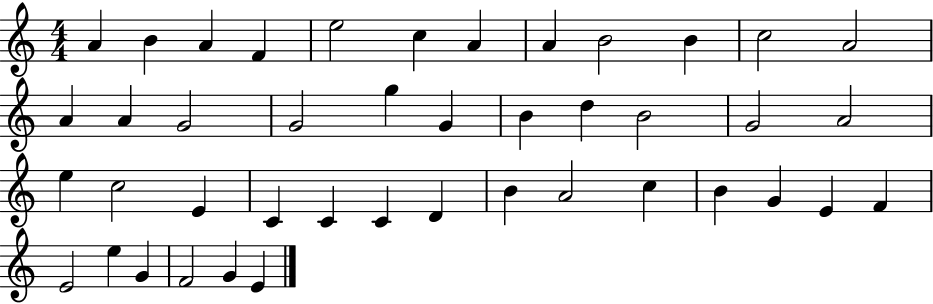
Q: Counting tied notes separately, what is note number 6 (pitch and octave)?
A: C5